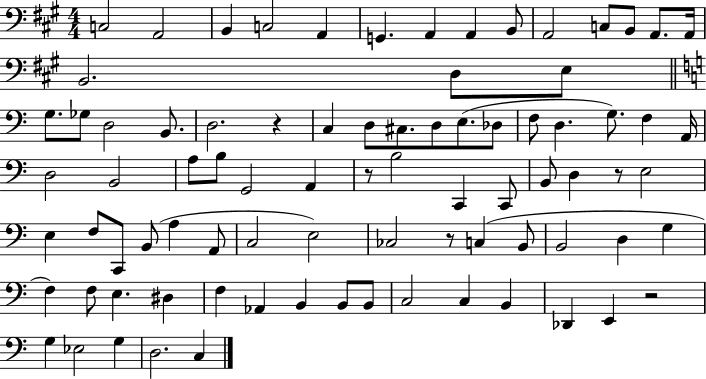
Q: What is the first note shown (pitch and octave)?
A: C3